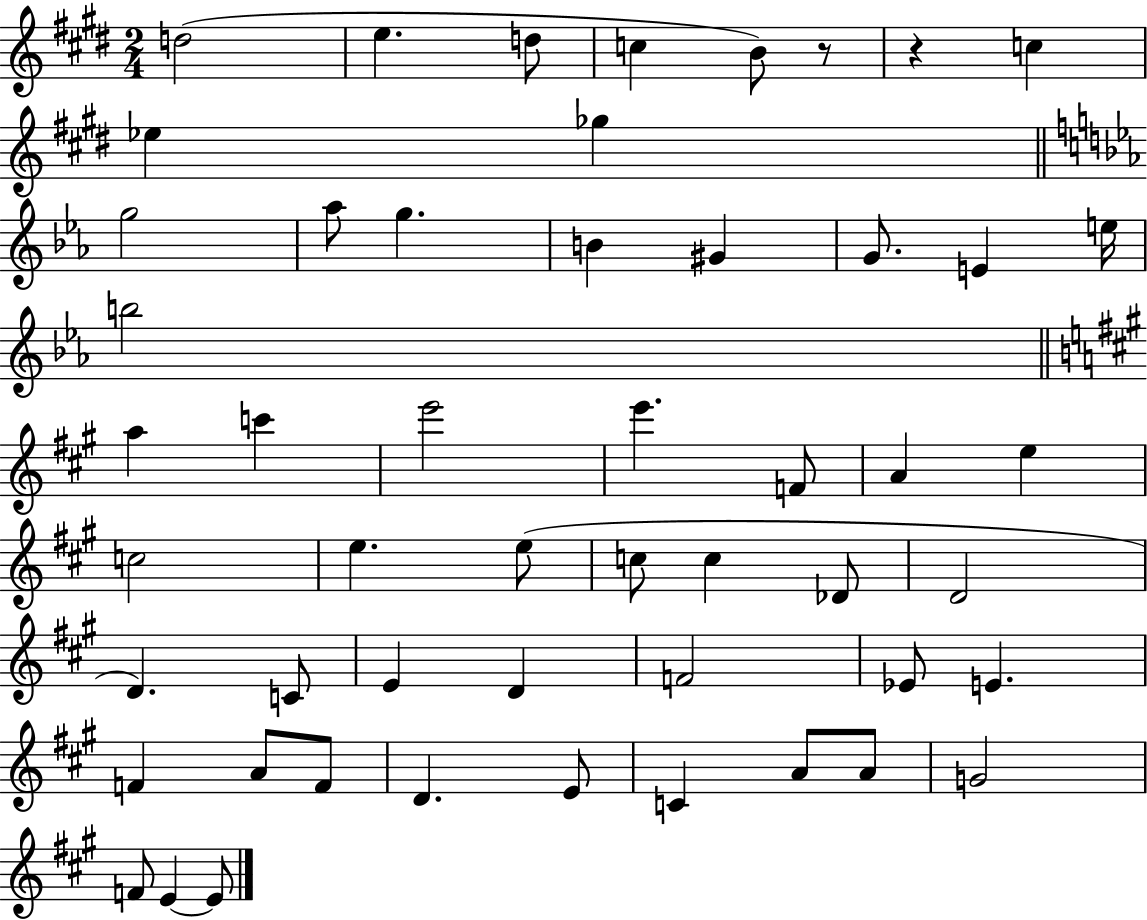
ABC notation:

X:1
T:
M:2/4
L:1/8
K:E
(=d4 | e3 =d | =c2 B) z | z2 =c2 |
_e2 _g2 ||
K:Eb
g4 | a g3 | =B2 ^G2 | G3/2 =E2 =e/2 |
=b4 ||
K:A
a2 =c'2 | e'4 | e'3 =F | A2 e2 |
=c4 | e3 (e | =c =c2 _D | D4 |
D3) =C | E2 D2 | =F4 | _E =E3 |
=F2 A =F | D3 E | =C2 A A | =G4 |
=F E2- E |]